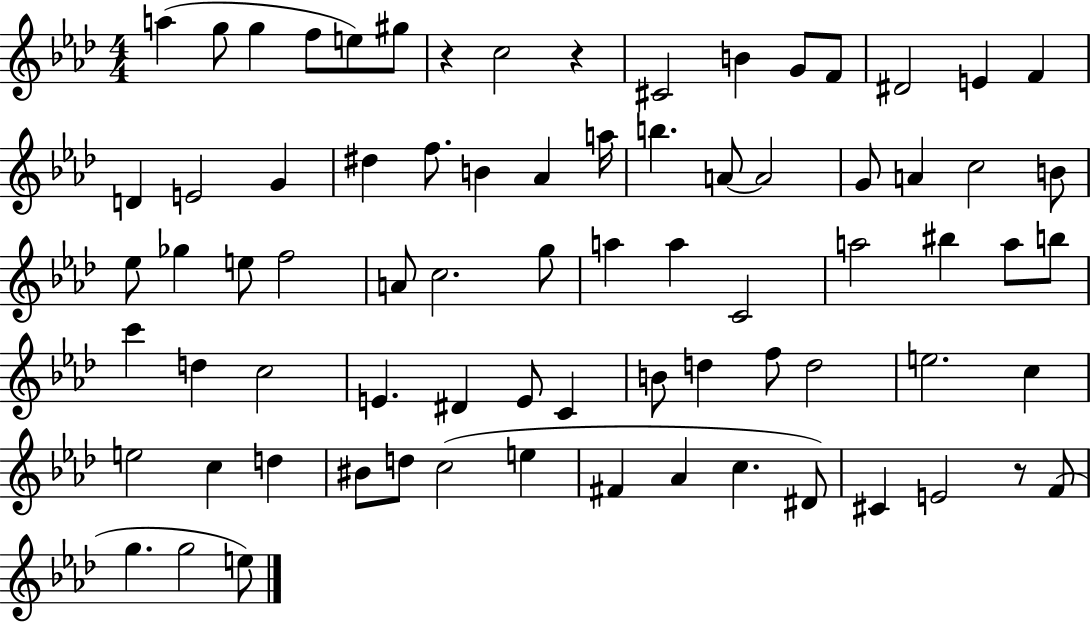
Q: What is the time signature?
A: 4/4